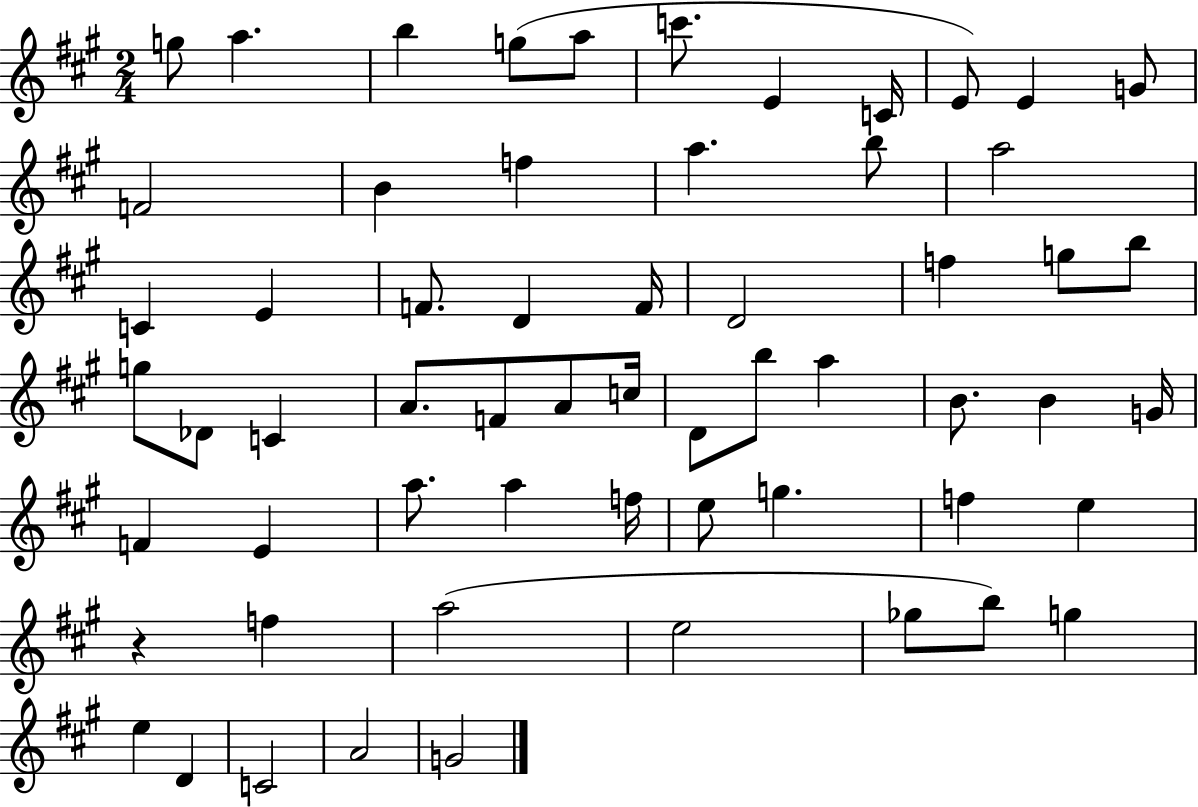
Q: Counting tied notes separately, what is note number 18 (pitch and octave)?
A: C4